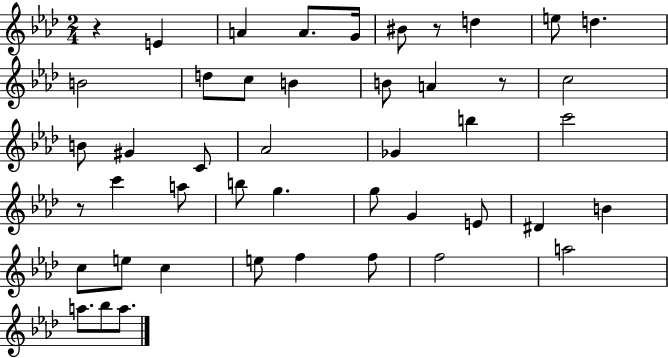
{
  \clef treble
  \numericTimeSignature
  \time 2/4
  \key aes \major
  r4 e'4 | a'4 a'8. g'16 | bis'8 r8 d''4 | e''8 d''4. | \break b'2 | d''8 c''8 b'4 | b'8 a'4 r8 | c''2 | \break b'8 gis'4 c'8 | aes'2 | ges'4 b''4 | c'''2 | \break r8 c'''4 a''8 | b''8 g''4. | g''8 g'4 e'8 | dis'4 b'4 | \break c''8 e''8 c''4 | e''8 f''4 f''8 | f''2 | a''2 | \break a''8. bes''8 a''8. | \bar "|."
}